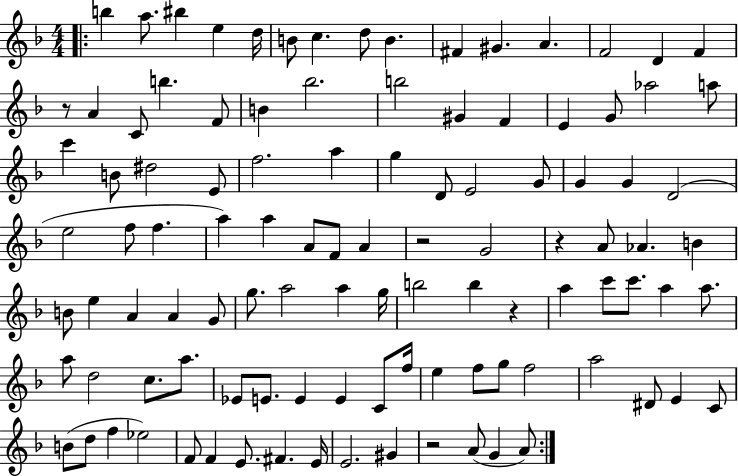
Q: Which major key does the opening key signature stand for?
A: F major